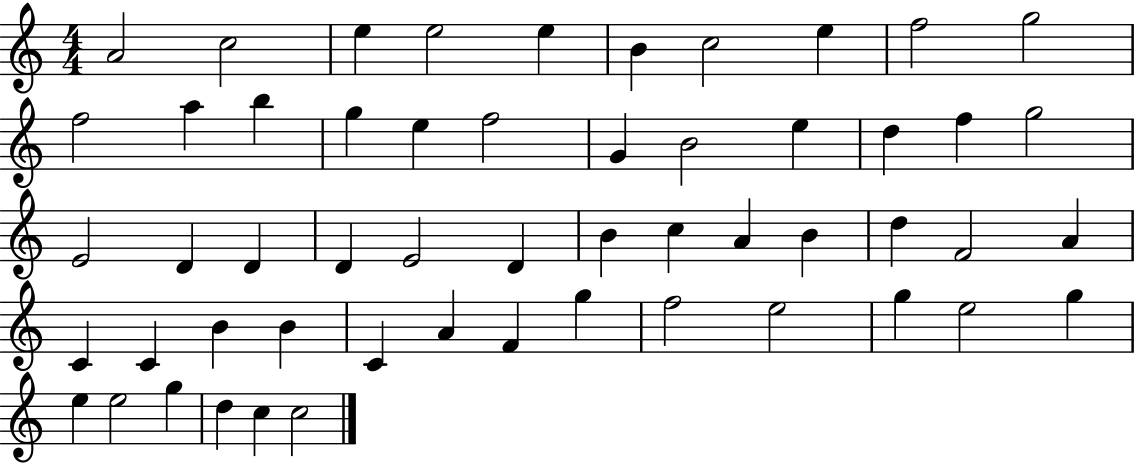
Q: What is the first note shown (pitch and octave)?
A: A4